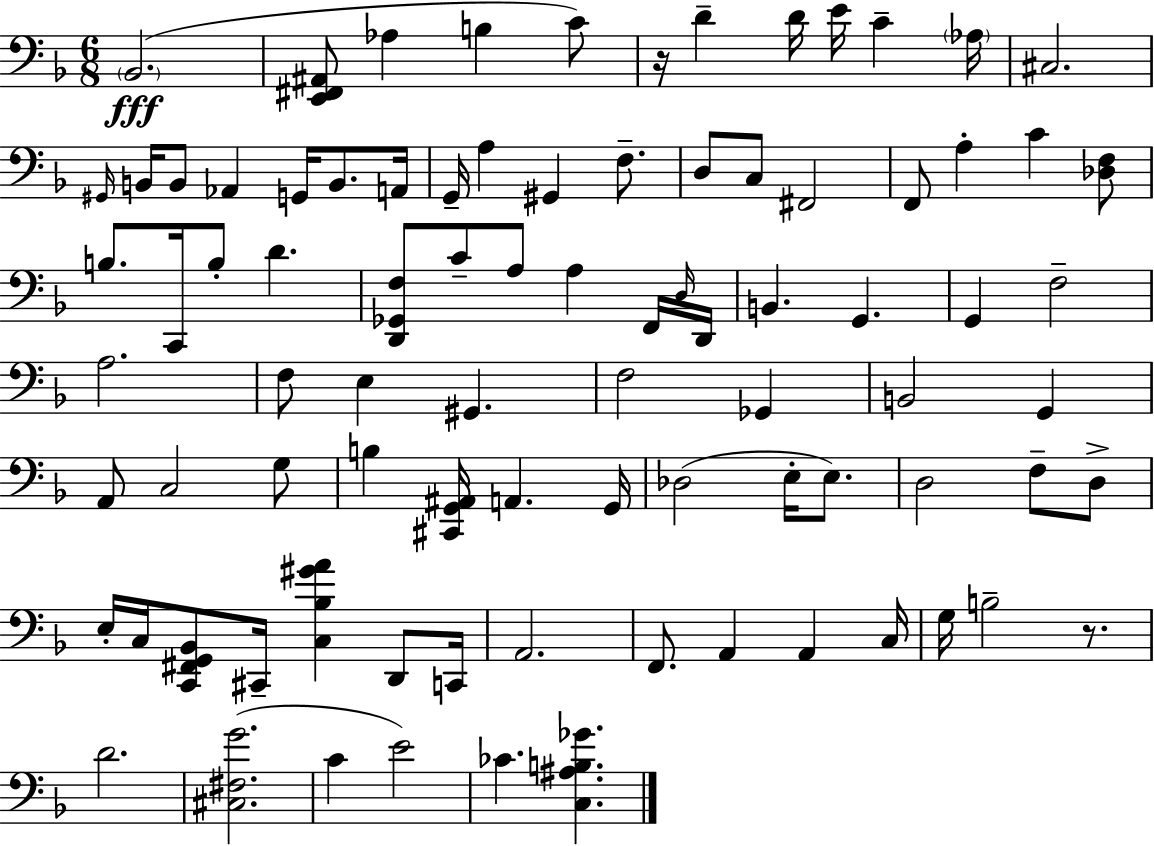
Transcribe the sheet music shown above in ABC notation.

X:1
T:
M:6/8
L:1/8
K:F clef=bass
(!fff!B,,6 | [E,,^F,,^A,,] _A,2 =B,2 C) | z/2 !tenuto!D2 D/2 E/2 !tenuto!C2 _A,/2 | ^C,6 |
{^G,,/2} =B,,/2 =B,, _A,,2 =G,,/2 =B,,3/2 =A,,/2 | !tenuto!G,,/2 A,2 ^G,,2 !tenuto!F,3/2 | D, C, ^F,,4 | F,, .A,2 C2 [_D,F,] |
=B,3/2 C,,/2 .=B, D3 | [D,,_G,,F,] !tenuto!C A, A,2 F,,/2 {D,/2} D,,/2 | =B,,3 G,,3 | G,,2 !tenuto!F,4 |
A,6 | F, E,2 ^G,,3 | F,4 _G,,2 | =B,,4 G,,2 |
A,, C,4 G, | =B,2 [^C,,G,,^A,,]/2 =A,,3 G,,/2 | (_D,4 .E,/2 E,3/2) | D,4 !tenuto!F, !accent!D, |
.E,/2 C,/2 [C,,^F,,G,,B,,] !tenuto!^C,,/2 [=C,B,^GA]2 D,, =C,,/2 | A,,6 | F,,3/2 A,,2 A,,2 C,/2 | G,/2 !tenuto!=B,4 z3/2 |
D6 | ([^C,^F,G]6 | C2 E4) | _C3 [=C,^A,=B,_G]3 |]